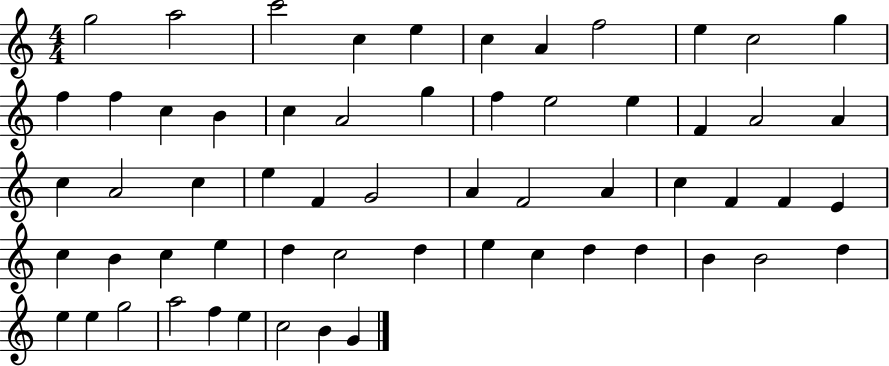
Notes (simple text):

G5/h A5/h C6/h C5/q E5/q C5/q A4/q F5/h E5/q C5/h G5/q F5/q F5/q C5/q B4/q C5/q A4/h G5/q F5/q E5/h E5/q F4/q A4/h A4/q C5/q A4/h C5/q E5/q F4/q G4/h A4/q F4/h A4/q C5/q F4/q F4/q E4/q C5/q B4/q C5/q E5/q D5/q C5/h D5/q E5/q C5/q D5/q D5/q B4/q B4/h D5/q E5/q E5/q G5/h A5/h F5/q E5/q C5/h B4/q G4/q